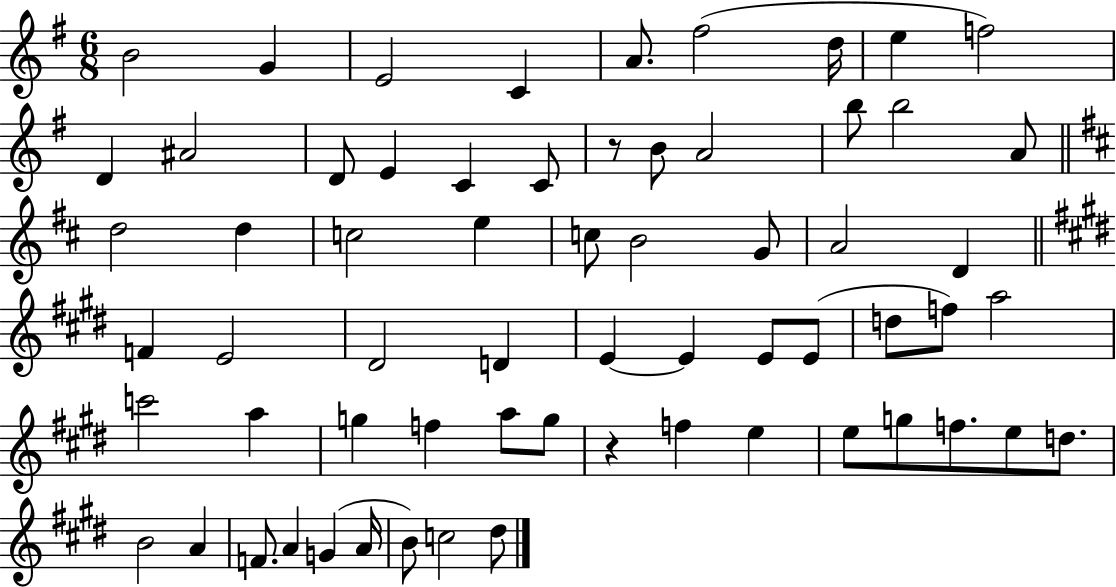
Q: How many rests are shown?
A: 2